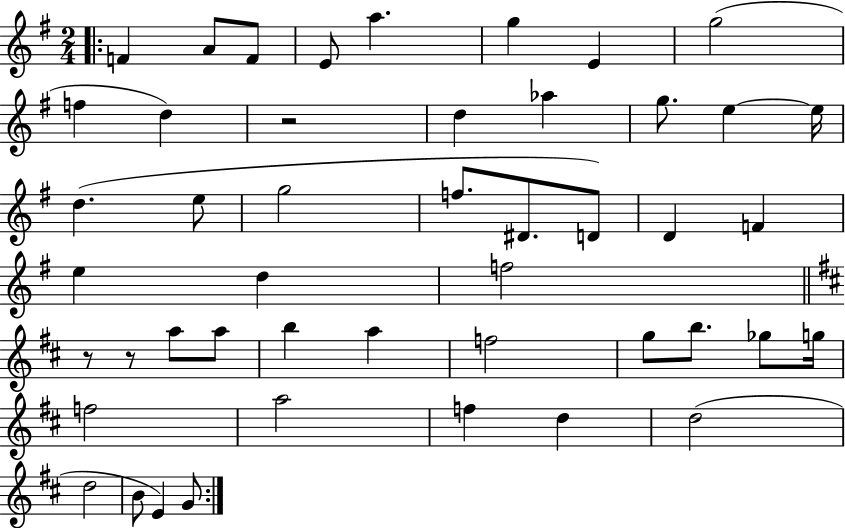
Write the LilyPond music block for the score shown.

{
  \clef treble
  \numericTimeSignature
  \time 2/4
  \key g \major
  \repeat volta 2 { \bar ".|:" f'4 a'8 f'8 | e'8 a''4. | g''4 e'4 | g''2( | \break f''4 d''4) | r2 | d''4 aes''4 | g''8. e''4~ e''16 | \break d''4.( e''8 | g''2 | f''8. dis'8. d'8) | d'4 f'4 | \break e''4 d''4 | f''2 | \bar "||" \break \key b \minor r8 r8 a''8 a''8 | b''4 a''4 | f''2 | g''8 b''8. ges''8 g''16 | \break f''2 | a''2 | f''4 d''4 | d''2( | \break d''2 | b'8 e'4) g'8 | }
}